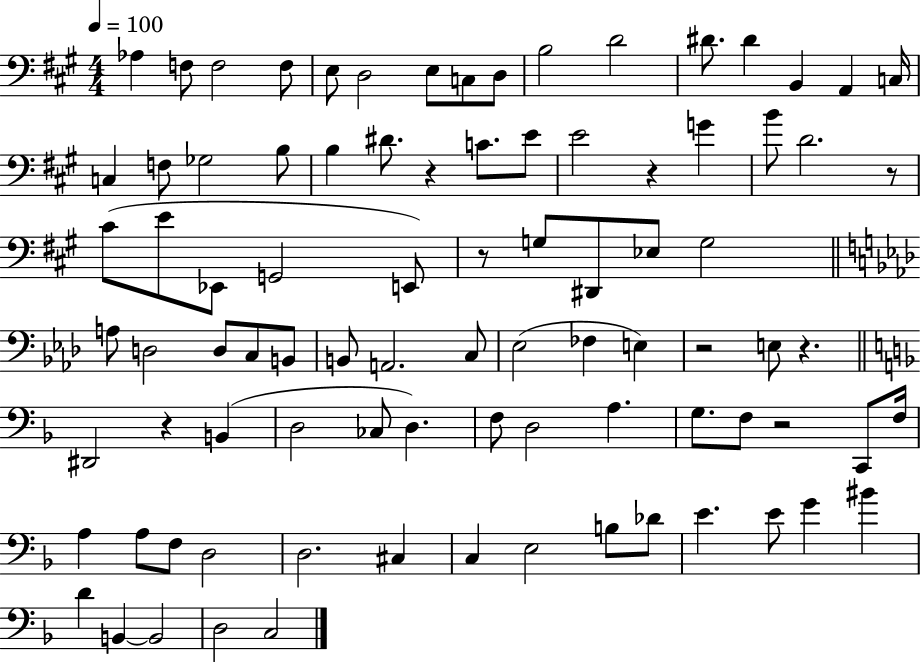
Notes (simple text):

Ab3/q F3/e F3/h F3/e E3/e D3/h E3/e C3/e D3/e B3/h D4/h D#4/e. D#4/q B2/q A2/q C3/s C3/q F3/e Gb3/h B3/e B3/q D#4/e. R/q C4/e. E4/e E4/h R/q G4/q B4/e D4/h. R/e C#4/e E4/e Eb2/e G2/h E2/e R/e G3/e D#2/e Eb3/e G3/h A3/e D3/h D3/e C3/e B2/e B2/e A2/h. C3/e Eb3/h Fb3/q E3/q R/h E3/e R/q. D#2/h R/q B2/q D3/h Cb3/e D3/q. F3/e D3/h A3/q. G3/e. F3/e R/h C2/e F3/s A3/q A3/e F3/e D3/h D3/h. C#3/q C3/q E3/h B3/e Db4/e E4/q. E4/e G4/q B#4/q D4/q B2/q B2/h D3/h C3/h